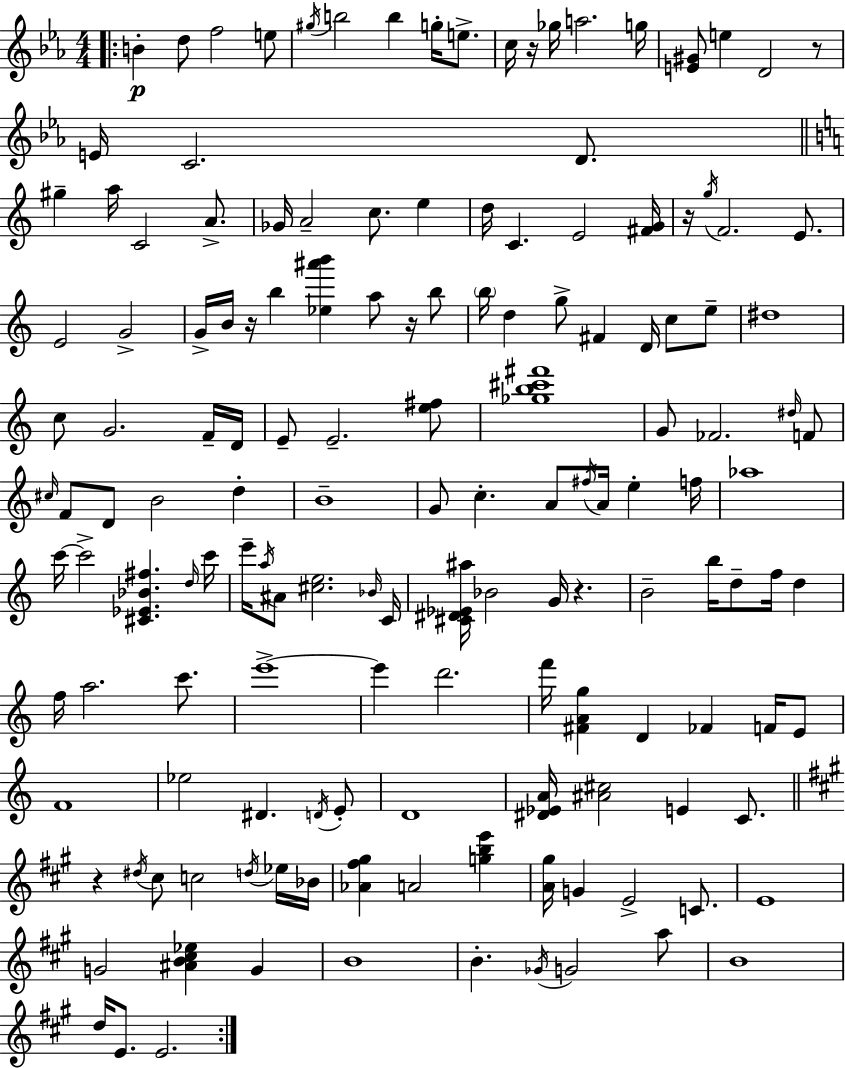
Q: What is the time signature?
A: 4/4